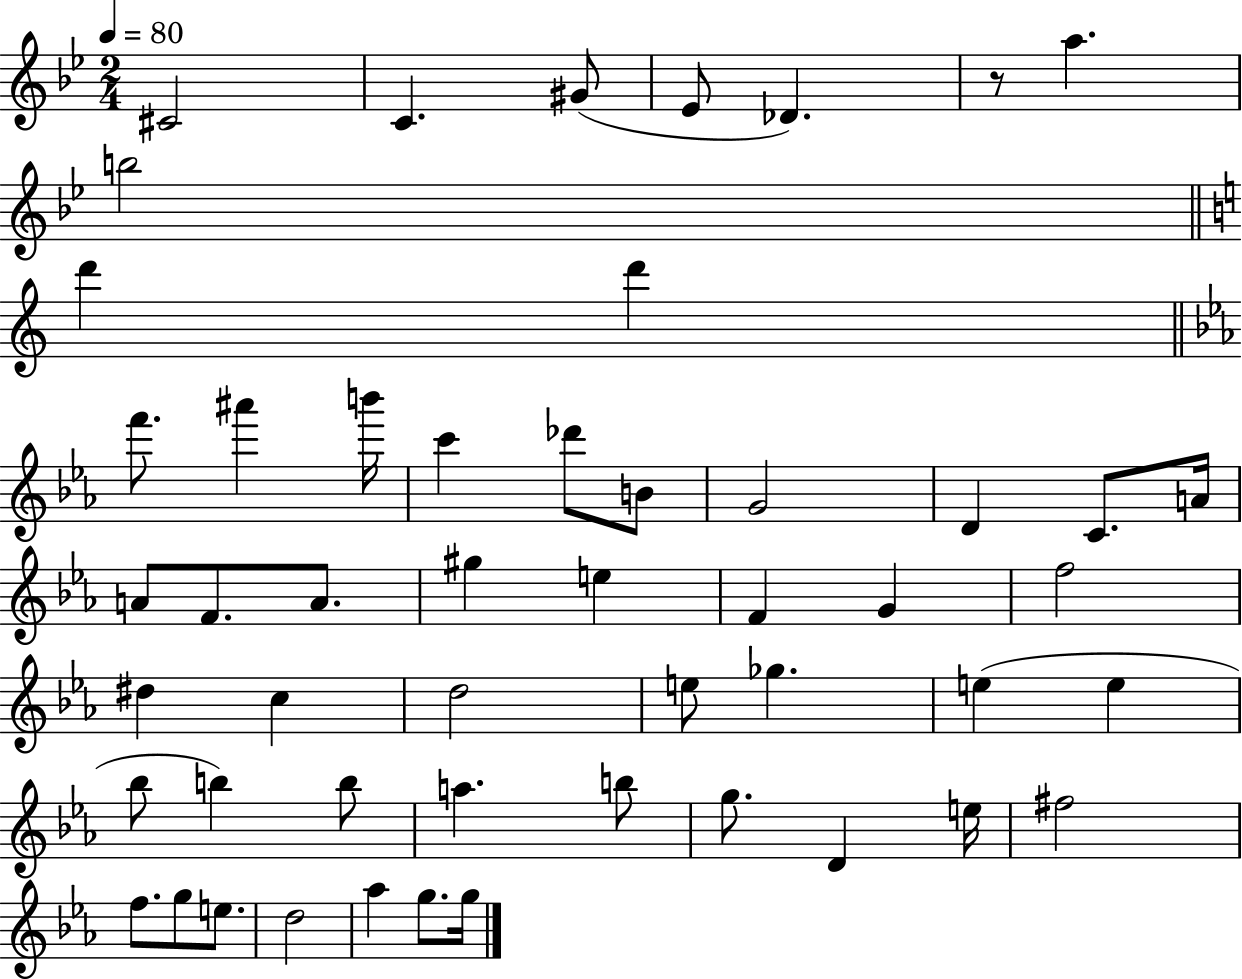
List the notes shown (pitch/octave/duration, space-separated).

C#4/h C4/q. G#4/e Eb4/e Db4/q. R/e A5/q. B5/h D6/q D6/q F6/e. A#6/q B6/s C6/q Db6/e B4/e G4/h D4/q C4/e. A4/s A4/e F4/e. A4/e. G#5/q E5/q F4/q G4/q F5/h D#5/q C5/q D5/h E5/e Gb5/q. E5/q E5/q Bb5/e B5/q B5/e A5/q. B5/e G5/e. D4/q E5/s F#5/h F5/e. G5/e E5/e. D5/h Ab5/q G5/e. G5/s